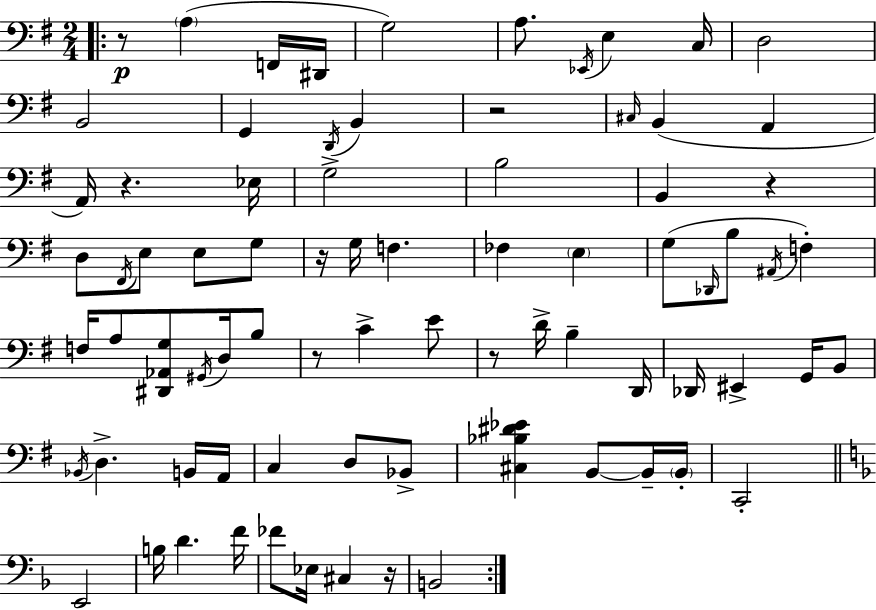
R/e A3/q F2/s D#2/s G3/h A3/e. {Eb2/s} E3/q C3/s D3/h B2/h G2/q {D2/s} B2/q R/h {C#3/s} B2/q A2/q A2/s R/q. Eb3/s G3/h B3/h B2/q R/q D3/e {F#2/s} E3/e E3/e G3/e R/s G3/s F3/q. Fb3/q E3/q G3/e {Db2/s} B3/e {A#2/s} F3/q F3/s A3/e [D#2,Ab2,G3]/e {G#2/s} D3/s B3/e R/e C4/q E4/e R/e D4/s B3/q D2/s Db2/s E#2/q G2/s B2/e {Bb2/s} D3/q. B2/s A2/s C3/q D3/e Bb2/e [C#3,Bb3,D#4,Eb4]/q B2/e B2/s B2/s C2/h E2/h B3/s D4/q. F4/s Fb4/e Eb3/s C#3/q R/s B2/h